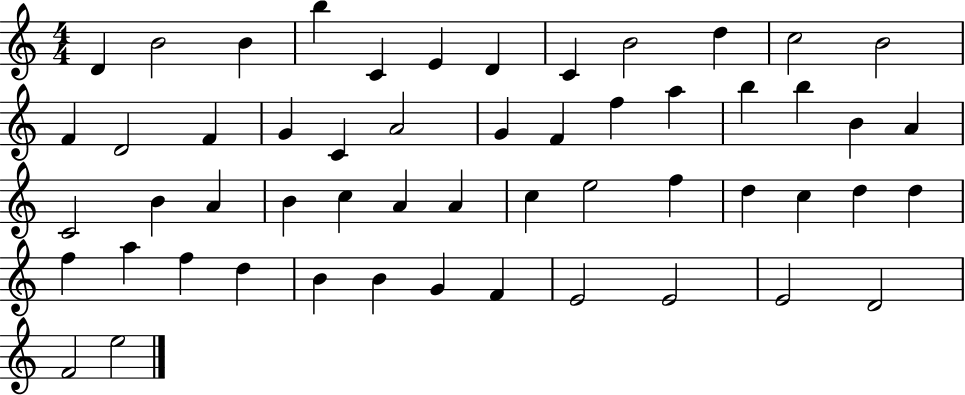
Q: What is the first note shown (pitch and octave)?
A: D4